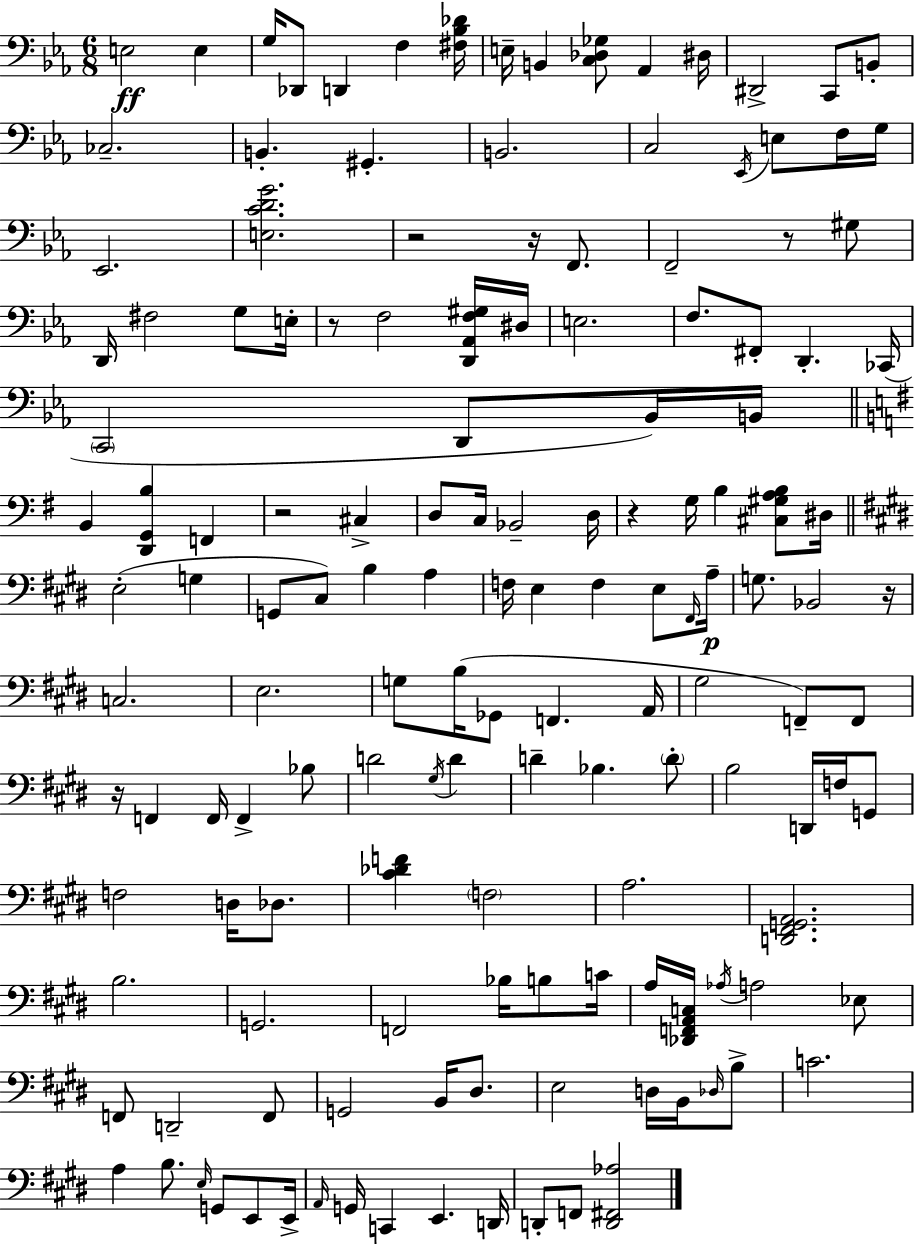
E3/h E3/q G3/s Db2/e D2/q F3/q [F#3,Bb3,Db4]/s E3/s B2/q [C3,Db3,Gb3]/e Ab2/q D#3/s D#2/h C2/e B2/e Cb3/h. B2/q. G#2/q. B2/h. C3/h {Eb2/s} E3/e F3/s G3/s Eb2/h. [E3,C4,D4,G4]/h. R/h R/s F2/e. F2/h R/e G#3/e D2/s F#3/h G3/e E3/s R/e F3/h [D2,Ab2,F3,G#3]/s D#3/s E3/h. F3/e. F#2/e D2/q. Cb2/s C2/h D2/e Bb2/s B2/s B2/q [D2,G2,B3]/q F2/q R/h C#3/q D3/e C3/s Bb2/h D3/s R/q G3/s B3/q [C#3,G#3,A3,B3]/e D#3/s E3/h G3/q G2/e C#3/e B3/q A3/q F3/s E3/q F3/q E3/e {F#2/s} A3/s G3/e. Bb2/h R/s C3/h. E3/h. G3/e B3/s Gb2/e F2/q. A2/s G#3/h F2/e F2/e R/s F2/q F2/s F2/q Bb3/e D4/h {G#3/s} D4/q D4/q Bb3/q. D4/e B3/h D2/s F3/s G2/e F3/h D3/s Db3/e. [C#4,Db4,F4]/q F3/h A3/h. [D2,F#2,G2,A2]/h. B3/h. G2/h. F2/h Bb3/s B3/e C4/s A3/s [Db2,F2,A2,C3]/s {Ab3/s} A3/h Eb3/e F2/e D2/h F2/e G2/h B2/s D#3/e. E3/h D3/s B2/s {Db3/s} B3/e C4/h. A3/q B3/e. {E3/s} G2/e E2/e E2/s {A2/s} G2/s C2/q E2/q. D2/s D2/e F2/e [D2,F#2,Ab3]/h